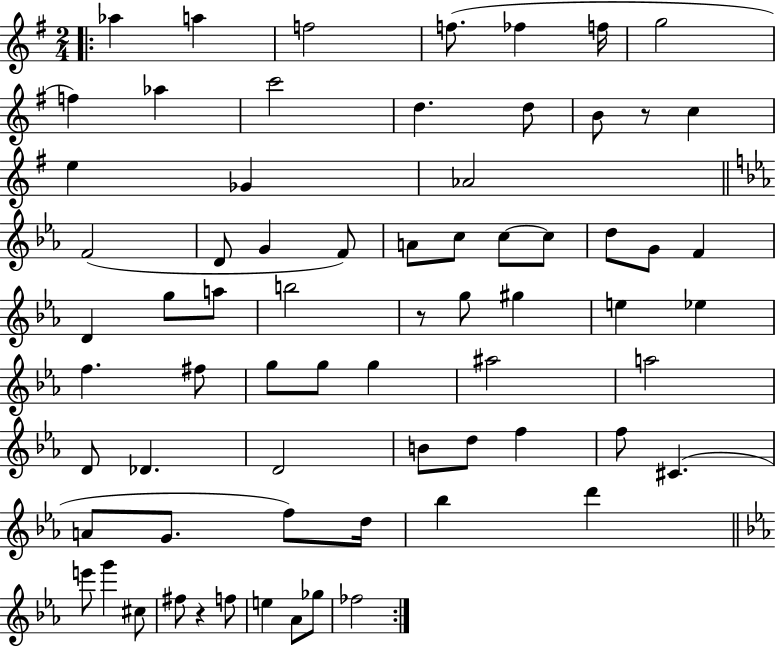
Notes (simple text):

Ab5/q A5/q F5/h F5/e. Fb5/q F5/s G5/h F5/q Ab5/q C6/h D5/q. D5/e B4/e R/e C5/q E5/q Gb4/q Ab4/h F4/h D4/e G4/q F4/e A4/e C5/e C5/e C5/e D5/e G4/e F4/q D4/q G5/e A5/e B5/h R/e G5/e G#5/q E5/q Eb5/q F5/q. F#5/e G5/e G5/e G5/q A#5/h A5/h D4/e Db4/q. D4/h B4/e D5/e F5/q F5/e C#4/q. A4/e G4/e. F5/e D5/s Bb5/q D6/q E6/e G6/q C#5/e F#5/e R/q F5/e E5/q Ab4/e Gb5/e Fb5/h